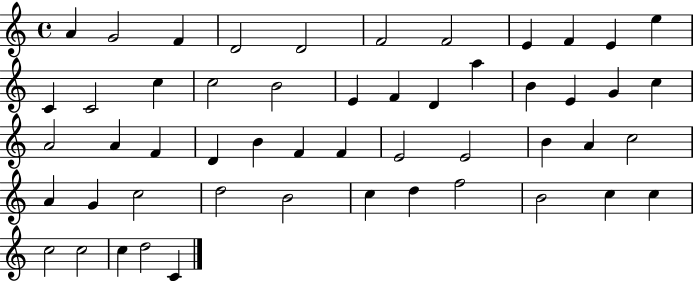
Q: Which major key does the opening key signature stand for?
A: C major